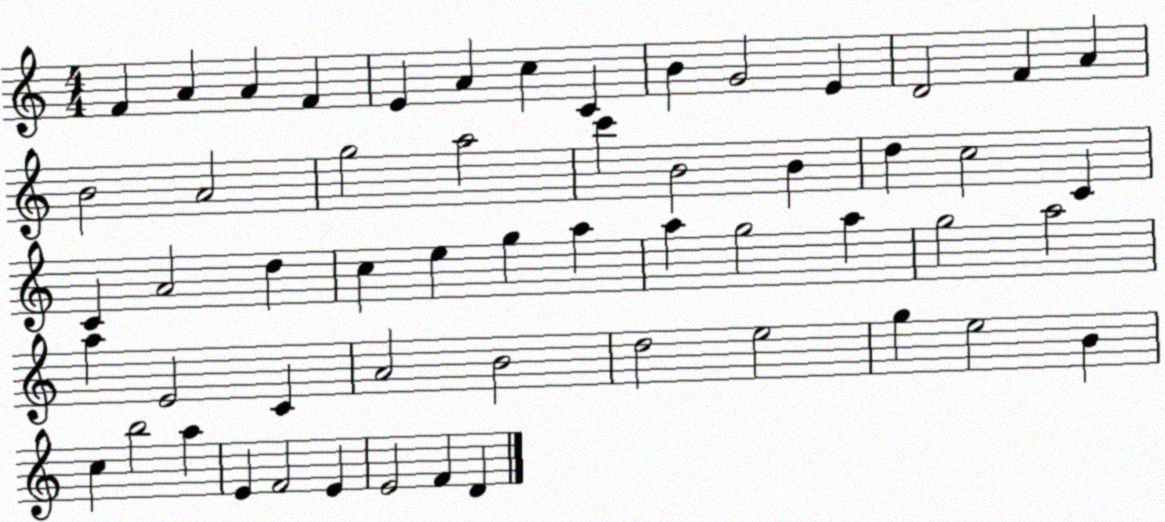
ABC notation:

X:1
T:
M:4/4
L:1/8
K:C
F2 A2 A2 F2 | E2 A2 c2 C2 | B2 G4 E2 | D4 F2 A2 |
B4 A4 | g4 a4 | c'2 B4 B2 | d2 c4 C2 |
C2 A4 d2 | c2 e2 g2 a2 | a2 g4 a2 | g4 a4 |
a2 E4 C2 | A4 B4 | d4 e4 | g2 e4 B2 |
c2 b4 a2 | E2 F4 E2 | E4 F2 D2 |]